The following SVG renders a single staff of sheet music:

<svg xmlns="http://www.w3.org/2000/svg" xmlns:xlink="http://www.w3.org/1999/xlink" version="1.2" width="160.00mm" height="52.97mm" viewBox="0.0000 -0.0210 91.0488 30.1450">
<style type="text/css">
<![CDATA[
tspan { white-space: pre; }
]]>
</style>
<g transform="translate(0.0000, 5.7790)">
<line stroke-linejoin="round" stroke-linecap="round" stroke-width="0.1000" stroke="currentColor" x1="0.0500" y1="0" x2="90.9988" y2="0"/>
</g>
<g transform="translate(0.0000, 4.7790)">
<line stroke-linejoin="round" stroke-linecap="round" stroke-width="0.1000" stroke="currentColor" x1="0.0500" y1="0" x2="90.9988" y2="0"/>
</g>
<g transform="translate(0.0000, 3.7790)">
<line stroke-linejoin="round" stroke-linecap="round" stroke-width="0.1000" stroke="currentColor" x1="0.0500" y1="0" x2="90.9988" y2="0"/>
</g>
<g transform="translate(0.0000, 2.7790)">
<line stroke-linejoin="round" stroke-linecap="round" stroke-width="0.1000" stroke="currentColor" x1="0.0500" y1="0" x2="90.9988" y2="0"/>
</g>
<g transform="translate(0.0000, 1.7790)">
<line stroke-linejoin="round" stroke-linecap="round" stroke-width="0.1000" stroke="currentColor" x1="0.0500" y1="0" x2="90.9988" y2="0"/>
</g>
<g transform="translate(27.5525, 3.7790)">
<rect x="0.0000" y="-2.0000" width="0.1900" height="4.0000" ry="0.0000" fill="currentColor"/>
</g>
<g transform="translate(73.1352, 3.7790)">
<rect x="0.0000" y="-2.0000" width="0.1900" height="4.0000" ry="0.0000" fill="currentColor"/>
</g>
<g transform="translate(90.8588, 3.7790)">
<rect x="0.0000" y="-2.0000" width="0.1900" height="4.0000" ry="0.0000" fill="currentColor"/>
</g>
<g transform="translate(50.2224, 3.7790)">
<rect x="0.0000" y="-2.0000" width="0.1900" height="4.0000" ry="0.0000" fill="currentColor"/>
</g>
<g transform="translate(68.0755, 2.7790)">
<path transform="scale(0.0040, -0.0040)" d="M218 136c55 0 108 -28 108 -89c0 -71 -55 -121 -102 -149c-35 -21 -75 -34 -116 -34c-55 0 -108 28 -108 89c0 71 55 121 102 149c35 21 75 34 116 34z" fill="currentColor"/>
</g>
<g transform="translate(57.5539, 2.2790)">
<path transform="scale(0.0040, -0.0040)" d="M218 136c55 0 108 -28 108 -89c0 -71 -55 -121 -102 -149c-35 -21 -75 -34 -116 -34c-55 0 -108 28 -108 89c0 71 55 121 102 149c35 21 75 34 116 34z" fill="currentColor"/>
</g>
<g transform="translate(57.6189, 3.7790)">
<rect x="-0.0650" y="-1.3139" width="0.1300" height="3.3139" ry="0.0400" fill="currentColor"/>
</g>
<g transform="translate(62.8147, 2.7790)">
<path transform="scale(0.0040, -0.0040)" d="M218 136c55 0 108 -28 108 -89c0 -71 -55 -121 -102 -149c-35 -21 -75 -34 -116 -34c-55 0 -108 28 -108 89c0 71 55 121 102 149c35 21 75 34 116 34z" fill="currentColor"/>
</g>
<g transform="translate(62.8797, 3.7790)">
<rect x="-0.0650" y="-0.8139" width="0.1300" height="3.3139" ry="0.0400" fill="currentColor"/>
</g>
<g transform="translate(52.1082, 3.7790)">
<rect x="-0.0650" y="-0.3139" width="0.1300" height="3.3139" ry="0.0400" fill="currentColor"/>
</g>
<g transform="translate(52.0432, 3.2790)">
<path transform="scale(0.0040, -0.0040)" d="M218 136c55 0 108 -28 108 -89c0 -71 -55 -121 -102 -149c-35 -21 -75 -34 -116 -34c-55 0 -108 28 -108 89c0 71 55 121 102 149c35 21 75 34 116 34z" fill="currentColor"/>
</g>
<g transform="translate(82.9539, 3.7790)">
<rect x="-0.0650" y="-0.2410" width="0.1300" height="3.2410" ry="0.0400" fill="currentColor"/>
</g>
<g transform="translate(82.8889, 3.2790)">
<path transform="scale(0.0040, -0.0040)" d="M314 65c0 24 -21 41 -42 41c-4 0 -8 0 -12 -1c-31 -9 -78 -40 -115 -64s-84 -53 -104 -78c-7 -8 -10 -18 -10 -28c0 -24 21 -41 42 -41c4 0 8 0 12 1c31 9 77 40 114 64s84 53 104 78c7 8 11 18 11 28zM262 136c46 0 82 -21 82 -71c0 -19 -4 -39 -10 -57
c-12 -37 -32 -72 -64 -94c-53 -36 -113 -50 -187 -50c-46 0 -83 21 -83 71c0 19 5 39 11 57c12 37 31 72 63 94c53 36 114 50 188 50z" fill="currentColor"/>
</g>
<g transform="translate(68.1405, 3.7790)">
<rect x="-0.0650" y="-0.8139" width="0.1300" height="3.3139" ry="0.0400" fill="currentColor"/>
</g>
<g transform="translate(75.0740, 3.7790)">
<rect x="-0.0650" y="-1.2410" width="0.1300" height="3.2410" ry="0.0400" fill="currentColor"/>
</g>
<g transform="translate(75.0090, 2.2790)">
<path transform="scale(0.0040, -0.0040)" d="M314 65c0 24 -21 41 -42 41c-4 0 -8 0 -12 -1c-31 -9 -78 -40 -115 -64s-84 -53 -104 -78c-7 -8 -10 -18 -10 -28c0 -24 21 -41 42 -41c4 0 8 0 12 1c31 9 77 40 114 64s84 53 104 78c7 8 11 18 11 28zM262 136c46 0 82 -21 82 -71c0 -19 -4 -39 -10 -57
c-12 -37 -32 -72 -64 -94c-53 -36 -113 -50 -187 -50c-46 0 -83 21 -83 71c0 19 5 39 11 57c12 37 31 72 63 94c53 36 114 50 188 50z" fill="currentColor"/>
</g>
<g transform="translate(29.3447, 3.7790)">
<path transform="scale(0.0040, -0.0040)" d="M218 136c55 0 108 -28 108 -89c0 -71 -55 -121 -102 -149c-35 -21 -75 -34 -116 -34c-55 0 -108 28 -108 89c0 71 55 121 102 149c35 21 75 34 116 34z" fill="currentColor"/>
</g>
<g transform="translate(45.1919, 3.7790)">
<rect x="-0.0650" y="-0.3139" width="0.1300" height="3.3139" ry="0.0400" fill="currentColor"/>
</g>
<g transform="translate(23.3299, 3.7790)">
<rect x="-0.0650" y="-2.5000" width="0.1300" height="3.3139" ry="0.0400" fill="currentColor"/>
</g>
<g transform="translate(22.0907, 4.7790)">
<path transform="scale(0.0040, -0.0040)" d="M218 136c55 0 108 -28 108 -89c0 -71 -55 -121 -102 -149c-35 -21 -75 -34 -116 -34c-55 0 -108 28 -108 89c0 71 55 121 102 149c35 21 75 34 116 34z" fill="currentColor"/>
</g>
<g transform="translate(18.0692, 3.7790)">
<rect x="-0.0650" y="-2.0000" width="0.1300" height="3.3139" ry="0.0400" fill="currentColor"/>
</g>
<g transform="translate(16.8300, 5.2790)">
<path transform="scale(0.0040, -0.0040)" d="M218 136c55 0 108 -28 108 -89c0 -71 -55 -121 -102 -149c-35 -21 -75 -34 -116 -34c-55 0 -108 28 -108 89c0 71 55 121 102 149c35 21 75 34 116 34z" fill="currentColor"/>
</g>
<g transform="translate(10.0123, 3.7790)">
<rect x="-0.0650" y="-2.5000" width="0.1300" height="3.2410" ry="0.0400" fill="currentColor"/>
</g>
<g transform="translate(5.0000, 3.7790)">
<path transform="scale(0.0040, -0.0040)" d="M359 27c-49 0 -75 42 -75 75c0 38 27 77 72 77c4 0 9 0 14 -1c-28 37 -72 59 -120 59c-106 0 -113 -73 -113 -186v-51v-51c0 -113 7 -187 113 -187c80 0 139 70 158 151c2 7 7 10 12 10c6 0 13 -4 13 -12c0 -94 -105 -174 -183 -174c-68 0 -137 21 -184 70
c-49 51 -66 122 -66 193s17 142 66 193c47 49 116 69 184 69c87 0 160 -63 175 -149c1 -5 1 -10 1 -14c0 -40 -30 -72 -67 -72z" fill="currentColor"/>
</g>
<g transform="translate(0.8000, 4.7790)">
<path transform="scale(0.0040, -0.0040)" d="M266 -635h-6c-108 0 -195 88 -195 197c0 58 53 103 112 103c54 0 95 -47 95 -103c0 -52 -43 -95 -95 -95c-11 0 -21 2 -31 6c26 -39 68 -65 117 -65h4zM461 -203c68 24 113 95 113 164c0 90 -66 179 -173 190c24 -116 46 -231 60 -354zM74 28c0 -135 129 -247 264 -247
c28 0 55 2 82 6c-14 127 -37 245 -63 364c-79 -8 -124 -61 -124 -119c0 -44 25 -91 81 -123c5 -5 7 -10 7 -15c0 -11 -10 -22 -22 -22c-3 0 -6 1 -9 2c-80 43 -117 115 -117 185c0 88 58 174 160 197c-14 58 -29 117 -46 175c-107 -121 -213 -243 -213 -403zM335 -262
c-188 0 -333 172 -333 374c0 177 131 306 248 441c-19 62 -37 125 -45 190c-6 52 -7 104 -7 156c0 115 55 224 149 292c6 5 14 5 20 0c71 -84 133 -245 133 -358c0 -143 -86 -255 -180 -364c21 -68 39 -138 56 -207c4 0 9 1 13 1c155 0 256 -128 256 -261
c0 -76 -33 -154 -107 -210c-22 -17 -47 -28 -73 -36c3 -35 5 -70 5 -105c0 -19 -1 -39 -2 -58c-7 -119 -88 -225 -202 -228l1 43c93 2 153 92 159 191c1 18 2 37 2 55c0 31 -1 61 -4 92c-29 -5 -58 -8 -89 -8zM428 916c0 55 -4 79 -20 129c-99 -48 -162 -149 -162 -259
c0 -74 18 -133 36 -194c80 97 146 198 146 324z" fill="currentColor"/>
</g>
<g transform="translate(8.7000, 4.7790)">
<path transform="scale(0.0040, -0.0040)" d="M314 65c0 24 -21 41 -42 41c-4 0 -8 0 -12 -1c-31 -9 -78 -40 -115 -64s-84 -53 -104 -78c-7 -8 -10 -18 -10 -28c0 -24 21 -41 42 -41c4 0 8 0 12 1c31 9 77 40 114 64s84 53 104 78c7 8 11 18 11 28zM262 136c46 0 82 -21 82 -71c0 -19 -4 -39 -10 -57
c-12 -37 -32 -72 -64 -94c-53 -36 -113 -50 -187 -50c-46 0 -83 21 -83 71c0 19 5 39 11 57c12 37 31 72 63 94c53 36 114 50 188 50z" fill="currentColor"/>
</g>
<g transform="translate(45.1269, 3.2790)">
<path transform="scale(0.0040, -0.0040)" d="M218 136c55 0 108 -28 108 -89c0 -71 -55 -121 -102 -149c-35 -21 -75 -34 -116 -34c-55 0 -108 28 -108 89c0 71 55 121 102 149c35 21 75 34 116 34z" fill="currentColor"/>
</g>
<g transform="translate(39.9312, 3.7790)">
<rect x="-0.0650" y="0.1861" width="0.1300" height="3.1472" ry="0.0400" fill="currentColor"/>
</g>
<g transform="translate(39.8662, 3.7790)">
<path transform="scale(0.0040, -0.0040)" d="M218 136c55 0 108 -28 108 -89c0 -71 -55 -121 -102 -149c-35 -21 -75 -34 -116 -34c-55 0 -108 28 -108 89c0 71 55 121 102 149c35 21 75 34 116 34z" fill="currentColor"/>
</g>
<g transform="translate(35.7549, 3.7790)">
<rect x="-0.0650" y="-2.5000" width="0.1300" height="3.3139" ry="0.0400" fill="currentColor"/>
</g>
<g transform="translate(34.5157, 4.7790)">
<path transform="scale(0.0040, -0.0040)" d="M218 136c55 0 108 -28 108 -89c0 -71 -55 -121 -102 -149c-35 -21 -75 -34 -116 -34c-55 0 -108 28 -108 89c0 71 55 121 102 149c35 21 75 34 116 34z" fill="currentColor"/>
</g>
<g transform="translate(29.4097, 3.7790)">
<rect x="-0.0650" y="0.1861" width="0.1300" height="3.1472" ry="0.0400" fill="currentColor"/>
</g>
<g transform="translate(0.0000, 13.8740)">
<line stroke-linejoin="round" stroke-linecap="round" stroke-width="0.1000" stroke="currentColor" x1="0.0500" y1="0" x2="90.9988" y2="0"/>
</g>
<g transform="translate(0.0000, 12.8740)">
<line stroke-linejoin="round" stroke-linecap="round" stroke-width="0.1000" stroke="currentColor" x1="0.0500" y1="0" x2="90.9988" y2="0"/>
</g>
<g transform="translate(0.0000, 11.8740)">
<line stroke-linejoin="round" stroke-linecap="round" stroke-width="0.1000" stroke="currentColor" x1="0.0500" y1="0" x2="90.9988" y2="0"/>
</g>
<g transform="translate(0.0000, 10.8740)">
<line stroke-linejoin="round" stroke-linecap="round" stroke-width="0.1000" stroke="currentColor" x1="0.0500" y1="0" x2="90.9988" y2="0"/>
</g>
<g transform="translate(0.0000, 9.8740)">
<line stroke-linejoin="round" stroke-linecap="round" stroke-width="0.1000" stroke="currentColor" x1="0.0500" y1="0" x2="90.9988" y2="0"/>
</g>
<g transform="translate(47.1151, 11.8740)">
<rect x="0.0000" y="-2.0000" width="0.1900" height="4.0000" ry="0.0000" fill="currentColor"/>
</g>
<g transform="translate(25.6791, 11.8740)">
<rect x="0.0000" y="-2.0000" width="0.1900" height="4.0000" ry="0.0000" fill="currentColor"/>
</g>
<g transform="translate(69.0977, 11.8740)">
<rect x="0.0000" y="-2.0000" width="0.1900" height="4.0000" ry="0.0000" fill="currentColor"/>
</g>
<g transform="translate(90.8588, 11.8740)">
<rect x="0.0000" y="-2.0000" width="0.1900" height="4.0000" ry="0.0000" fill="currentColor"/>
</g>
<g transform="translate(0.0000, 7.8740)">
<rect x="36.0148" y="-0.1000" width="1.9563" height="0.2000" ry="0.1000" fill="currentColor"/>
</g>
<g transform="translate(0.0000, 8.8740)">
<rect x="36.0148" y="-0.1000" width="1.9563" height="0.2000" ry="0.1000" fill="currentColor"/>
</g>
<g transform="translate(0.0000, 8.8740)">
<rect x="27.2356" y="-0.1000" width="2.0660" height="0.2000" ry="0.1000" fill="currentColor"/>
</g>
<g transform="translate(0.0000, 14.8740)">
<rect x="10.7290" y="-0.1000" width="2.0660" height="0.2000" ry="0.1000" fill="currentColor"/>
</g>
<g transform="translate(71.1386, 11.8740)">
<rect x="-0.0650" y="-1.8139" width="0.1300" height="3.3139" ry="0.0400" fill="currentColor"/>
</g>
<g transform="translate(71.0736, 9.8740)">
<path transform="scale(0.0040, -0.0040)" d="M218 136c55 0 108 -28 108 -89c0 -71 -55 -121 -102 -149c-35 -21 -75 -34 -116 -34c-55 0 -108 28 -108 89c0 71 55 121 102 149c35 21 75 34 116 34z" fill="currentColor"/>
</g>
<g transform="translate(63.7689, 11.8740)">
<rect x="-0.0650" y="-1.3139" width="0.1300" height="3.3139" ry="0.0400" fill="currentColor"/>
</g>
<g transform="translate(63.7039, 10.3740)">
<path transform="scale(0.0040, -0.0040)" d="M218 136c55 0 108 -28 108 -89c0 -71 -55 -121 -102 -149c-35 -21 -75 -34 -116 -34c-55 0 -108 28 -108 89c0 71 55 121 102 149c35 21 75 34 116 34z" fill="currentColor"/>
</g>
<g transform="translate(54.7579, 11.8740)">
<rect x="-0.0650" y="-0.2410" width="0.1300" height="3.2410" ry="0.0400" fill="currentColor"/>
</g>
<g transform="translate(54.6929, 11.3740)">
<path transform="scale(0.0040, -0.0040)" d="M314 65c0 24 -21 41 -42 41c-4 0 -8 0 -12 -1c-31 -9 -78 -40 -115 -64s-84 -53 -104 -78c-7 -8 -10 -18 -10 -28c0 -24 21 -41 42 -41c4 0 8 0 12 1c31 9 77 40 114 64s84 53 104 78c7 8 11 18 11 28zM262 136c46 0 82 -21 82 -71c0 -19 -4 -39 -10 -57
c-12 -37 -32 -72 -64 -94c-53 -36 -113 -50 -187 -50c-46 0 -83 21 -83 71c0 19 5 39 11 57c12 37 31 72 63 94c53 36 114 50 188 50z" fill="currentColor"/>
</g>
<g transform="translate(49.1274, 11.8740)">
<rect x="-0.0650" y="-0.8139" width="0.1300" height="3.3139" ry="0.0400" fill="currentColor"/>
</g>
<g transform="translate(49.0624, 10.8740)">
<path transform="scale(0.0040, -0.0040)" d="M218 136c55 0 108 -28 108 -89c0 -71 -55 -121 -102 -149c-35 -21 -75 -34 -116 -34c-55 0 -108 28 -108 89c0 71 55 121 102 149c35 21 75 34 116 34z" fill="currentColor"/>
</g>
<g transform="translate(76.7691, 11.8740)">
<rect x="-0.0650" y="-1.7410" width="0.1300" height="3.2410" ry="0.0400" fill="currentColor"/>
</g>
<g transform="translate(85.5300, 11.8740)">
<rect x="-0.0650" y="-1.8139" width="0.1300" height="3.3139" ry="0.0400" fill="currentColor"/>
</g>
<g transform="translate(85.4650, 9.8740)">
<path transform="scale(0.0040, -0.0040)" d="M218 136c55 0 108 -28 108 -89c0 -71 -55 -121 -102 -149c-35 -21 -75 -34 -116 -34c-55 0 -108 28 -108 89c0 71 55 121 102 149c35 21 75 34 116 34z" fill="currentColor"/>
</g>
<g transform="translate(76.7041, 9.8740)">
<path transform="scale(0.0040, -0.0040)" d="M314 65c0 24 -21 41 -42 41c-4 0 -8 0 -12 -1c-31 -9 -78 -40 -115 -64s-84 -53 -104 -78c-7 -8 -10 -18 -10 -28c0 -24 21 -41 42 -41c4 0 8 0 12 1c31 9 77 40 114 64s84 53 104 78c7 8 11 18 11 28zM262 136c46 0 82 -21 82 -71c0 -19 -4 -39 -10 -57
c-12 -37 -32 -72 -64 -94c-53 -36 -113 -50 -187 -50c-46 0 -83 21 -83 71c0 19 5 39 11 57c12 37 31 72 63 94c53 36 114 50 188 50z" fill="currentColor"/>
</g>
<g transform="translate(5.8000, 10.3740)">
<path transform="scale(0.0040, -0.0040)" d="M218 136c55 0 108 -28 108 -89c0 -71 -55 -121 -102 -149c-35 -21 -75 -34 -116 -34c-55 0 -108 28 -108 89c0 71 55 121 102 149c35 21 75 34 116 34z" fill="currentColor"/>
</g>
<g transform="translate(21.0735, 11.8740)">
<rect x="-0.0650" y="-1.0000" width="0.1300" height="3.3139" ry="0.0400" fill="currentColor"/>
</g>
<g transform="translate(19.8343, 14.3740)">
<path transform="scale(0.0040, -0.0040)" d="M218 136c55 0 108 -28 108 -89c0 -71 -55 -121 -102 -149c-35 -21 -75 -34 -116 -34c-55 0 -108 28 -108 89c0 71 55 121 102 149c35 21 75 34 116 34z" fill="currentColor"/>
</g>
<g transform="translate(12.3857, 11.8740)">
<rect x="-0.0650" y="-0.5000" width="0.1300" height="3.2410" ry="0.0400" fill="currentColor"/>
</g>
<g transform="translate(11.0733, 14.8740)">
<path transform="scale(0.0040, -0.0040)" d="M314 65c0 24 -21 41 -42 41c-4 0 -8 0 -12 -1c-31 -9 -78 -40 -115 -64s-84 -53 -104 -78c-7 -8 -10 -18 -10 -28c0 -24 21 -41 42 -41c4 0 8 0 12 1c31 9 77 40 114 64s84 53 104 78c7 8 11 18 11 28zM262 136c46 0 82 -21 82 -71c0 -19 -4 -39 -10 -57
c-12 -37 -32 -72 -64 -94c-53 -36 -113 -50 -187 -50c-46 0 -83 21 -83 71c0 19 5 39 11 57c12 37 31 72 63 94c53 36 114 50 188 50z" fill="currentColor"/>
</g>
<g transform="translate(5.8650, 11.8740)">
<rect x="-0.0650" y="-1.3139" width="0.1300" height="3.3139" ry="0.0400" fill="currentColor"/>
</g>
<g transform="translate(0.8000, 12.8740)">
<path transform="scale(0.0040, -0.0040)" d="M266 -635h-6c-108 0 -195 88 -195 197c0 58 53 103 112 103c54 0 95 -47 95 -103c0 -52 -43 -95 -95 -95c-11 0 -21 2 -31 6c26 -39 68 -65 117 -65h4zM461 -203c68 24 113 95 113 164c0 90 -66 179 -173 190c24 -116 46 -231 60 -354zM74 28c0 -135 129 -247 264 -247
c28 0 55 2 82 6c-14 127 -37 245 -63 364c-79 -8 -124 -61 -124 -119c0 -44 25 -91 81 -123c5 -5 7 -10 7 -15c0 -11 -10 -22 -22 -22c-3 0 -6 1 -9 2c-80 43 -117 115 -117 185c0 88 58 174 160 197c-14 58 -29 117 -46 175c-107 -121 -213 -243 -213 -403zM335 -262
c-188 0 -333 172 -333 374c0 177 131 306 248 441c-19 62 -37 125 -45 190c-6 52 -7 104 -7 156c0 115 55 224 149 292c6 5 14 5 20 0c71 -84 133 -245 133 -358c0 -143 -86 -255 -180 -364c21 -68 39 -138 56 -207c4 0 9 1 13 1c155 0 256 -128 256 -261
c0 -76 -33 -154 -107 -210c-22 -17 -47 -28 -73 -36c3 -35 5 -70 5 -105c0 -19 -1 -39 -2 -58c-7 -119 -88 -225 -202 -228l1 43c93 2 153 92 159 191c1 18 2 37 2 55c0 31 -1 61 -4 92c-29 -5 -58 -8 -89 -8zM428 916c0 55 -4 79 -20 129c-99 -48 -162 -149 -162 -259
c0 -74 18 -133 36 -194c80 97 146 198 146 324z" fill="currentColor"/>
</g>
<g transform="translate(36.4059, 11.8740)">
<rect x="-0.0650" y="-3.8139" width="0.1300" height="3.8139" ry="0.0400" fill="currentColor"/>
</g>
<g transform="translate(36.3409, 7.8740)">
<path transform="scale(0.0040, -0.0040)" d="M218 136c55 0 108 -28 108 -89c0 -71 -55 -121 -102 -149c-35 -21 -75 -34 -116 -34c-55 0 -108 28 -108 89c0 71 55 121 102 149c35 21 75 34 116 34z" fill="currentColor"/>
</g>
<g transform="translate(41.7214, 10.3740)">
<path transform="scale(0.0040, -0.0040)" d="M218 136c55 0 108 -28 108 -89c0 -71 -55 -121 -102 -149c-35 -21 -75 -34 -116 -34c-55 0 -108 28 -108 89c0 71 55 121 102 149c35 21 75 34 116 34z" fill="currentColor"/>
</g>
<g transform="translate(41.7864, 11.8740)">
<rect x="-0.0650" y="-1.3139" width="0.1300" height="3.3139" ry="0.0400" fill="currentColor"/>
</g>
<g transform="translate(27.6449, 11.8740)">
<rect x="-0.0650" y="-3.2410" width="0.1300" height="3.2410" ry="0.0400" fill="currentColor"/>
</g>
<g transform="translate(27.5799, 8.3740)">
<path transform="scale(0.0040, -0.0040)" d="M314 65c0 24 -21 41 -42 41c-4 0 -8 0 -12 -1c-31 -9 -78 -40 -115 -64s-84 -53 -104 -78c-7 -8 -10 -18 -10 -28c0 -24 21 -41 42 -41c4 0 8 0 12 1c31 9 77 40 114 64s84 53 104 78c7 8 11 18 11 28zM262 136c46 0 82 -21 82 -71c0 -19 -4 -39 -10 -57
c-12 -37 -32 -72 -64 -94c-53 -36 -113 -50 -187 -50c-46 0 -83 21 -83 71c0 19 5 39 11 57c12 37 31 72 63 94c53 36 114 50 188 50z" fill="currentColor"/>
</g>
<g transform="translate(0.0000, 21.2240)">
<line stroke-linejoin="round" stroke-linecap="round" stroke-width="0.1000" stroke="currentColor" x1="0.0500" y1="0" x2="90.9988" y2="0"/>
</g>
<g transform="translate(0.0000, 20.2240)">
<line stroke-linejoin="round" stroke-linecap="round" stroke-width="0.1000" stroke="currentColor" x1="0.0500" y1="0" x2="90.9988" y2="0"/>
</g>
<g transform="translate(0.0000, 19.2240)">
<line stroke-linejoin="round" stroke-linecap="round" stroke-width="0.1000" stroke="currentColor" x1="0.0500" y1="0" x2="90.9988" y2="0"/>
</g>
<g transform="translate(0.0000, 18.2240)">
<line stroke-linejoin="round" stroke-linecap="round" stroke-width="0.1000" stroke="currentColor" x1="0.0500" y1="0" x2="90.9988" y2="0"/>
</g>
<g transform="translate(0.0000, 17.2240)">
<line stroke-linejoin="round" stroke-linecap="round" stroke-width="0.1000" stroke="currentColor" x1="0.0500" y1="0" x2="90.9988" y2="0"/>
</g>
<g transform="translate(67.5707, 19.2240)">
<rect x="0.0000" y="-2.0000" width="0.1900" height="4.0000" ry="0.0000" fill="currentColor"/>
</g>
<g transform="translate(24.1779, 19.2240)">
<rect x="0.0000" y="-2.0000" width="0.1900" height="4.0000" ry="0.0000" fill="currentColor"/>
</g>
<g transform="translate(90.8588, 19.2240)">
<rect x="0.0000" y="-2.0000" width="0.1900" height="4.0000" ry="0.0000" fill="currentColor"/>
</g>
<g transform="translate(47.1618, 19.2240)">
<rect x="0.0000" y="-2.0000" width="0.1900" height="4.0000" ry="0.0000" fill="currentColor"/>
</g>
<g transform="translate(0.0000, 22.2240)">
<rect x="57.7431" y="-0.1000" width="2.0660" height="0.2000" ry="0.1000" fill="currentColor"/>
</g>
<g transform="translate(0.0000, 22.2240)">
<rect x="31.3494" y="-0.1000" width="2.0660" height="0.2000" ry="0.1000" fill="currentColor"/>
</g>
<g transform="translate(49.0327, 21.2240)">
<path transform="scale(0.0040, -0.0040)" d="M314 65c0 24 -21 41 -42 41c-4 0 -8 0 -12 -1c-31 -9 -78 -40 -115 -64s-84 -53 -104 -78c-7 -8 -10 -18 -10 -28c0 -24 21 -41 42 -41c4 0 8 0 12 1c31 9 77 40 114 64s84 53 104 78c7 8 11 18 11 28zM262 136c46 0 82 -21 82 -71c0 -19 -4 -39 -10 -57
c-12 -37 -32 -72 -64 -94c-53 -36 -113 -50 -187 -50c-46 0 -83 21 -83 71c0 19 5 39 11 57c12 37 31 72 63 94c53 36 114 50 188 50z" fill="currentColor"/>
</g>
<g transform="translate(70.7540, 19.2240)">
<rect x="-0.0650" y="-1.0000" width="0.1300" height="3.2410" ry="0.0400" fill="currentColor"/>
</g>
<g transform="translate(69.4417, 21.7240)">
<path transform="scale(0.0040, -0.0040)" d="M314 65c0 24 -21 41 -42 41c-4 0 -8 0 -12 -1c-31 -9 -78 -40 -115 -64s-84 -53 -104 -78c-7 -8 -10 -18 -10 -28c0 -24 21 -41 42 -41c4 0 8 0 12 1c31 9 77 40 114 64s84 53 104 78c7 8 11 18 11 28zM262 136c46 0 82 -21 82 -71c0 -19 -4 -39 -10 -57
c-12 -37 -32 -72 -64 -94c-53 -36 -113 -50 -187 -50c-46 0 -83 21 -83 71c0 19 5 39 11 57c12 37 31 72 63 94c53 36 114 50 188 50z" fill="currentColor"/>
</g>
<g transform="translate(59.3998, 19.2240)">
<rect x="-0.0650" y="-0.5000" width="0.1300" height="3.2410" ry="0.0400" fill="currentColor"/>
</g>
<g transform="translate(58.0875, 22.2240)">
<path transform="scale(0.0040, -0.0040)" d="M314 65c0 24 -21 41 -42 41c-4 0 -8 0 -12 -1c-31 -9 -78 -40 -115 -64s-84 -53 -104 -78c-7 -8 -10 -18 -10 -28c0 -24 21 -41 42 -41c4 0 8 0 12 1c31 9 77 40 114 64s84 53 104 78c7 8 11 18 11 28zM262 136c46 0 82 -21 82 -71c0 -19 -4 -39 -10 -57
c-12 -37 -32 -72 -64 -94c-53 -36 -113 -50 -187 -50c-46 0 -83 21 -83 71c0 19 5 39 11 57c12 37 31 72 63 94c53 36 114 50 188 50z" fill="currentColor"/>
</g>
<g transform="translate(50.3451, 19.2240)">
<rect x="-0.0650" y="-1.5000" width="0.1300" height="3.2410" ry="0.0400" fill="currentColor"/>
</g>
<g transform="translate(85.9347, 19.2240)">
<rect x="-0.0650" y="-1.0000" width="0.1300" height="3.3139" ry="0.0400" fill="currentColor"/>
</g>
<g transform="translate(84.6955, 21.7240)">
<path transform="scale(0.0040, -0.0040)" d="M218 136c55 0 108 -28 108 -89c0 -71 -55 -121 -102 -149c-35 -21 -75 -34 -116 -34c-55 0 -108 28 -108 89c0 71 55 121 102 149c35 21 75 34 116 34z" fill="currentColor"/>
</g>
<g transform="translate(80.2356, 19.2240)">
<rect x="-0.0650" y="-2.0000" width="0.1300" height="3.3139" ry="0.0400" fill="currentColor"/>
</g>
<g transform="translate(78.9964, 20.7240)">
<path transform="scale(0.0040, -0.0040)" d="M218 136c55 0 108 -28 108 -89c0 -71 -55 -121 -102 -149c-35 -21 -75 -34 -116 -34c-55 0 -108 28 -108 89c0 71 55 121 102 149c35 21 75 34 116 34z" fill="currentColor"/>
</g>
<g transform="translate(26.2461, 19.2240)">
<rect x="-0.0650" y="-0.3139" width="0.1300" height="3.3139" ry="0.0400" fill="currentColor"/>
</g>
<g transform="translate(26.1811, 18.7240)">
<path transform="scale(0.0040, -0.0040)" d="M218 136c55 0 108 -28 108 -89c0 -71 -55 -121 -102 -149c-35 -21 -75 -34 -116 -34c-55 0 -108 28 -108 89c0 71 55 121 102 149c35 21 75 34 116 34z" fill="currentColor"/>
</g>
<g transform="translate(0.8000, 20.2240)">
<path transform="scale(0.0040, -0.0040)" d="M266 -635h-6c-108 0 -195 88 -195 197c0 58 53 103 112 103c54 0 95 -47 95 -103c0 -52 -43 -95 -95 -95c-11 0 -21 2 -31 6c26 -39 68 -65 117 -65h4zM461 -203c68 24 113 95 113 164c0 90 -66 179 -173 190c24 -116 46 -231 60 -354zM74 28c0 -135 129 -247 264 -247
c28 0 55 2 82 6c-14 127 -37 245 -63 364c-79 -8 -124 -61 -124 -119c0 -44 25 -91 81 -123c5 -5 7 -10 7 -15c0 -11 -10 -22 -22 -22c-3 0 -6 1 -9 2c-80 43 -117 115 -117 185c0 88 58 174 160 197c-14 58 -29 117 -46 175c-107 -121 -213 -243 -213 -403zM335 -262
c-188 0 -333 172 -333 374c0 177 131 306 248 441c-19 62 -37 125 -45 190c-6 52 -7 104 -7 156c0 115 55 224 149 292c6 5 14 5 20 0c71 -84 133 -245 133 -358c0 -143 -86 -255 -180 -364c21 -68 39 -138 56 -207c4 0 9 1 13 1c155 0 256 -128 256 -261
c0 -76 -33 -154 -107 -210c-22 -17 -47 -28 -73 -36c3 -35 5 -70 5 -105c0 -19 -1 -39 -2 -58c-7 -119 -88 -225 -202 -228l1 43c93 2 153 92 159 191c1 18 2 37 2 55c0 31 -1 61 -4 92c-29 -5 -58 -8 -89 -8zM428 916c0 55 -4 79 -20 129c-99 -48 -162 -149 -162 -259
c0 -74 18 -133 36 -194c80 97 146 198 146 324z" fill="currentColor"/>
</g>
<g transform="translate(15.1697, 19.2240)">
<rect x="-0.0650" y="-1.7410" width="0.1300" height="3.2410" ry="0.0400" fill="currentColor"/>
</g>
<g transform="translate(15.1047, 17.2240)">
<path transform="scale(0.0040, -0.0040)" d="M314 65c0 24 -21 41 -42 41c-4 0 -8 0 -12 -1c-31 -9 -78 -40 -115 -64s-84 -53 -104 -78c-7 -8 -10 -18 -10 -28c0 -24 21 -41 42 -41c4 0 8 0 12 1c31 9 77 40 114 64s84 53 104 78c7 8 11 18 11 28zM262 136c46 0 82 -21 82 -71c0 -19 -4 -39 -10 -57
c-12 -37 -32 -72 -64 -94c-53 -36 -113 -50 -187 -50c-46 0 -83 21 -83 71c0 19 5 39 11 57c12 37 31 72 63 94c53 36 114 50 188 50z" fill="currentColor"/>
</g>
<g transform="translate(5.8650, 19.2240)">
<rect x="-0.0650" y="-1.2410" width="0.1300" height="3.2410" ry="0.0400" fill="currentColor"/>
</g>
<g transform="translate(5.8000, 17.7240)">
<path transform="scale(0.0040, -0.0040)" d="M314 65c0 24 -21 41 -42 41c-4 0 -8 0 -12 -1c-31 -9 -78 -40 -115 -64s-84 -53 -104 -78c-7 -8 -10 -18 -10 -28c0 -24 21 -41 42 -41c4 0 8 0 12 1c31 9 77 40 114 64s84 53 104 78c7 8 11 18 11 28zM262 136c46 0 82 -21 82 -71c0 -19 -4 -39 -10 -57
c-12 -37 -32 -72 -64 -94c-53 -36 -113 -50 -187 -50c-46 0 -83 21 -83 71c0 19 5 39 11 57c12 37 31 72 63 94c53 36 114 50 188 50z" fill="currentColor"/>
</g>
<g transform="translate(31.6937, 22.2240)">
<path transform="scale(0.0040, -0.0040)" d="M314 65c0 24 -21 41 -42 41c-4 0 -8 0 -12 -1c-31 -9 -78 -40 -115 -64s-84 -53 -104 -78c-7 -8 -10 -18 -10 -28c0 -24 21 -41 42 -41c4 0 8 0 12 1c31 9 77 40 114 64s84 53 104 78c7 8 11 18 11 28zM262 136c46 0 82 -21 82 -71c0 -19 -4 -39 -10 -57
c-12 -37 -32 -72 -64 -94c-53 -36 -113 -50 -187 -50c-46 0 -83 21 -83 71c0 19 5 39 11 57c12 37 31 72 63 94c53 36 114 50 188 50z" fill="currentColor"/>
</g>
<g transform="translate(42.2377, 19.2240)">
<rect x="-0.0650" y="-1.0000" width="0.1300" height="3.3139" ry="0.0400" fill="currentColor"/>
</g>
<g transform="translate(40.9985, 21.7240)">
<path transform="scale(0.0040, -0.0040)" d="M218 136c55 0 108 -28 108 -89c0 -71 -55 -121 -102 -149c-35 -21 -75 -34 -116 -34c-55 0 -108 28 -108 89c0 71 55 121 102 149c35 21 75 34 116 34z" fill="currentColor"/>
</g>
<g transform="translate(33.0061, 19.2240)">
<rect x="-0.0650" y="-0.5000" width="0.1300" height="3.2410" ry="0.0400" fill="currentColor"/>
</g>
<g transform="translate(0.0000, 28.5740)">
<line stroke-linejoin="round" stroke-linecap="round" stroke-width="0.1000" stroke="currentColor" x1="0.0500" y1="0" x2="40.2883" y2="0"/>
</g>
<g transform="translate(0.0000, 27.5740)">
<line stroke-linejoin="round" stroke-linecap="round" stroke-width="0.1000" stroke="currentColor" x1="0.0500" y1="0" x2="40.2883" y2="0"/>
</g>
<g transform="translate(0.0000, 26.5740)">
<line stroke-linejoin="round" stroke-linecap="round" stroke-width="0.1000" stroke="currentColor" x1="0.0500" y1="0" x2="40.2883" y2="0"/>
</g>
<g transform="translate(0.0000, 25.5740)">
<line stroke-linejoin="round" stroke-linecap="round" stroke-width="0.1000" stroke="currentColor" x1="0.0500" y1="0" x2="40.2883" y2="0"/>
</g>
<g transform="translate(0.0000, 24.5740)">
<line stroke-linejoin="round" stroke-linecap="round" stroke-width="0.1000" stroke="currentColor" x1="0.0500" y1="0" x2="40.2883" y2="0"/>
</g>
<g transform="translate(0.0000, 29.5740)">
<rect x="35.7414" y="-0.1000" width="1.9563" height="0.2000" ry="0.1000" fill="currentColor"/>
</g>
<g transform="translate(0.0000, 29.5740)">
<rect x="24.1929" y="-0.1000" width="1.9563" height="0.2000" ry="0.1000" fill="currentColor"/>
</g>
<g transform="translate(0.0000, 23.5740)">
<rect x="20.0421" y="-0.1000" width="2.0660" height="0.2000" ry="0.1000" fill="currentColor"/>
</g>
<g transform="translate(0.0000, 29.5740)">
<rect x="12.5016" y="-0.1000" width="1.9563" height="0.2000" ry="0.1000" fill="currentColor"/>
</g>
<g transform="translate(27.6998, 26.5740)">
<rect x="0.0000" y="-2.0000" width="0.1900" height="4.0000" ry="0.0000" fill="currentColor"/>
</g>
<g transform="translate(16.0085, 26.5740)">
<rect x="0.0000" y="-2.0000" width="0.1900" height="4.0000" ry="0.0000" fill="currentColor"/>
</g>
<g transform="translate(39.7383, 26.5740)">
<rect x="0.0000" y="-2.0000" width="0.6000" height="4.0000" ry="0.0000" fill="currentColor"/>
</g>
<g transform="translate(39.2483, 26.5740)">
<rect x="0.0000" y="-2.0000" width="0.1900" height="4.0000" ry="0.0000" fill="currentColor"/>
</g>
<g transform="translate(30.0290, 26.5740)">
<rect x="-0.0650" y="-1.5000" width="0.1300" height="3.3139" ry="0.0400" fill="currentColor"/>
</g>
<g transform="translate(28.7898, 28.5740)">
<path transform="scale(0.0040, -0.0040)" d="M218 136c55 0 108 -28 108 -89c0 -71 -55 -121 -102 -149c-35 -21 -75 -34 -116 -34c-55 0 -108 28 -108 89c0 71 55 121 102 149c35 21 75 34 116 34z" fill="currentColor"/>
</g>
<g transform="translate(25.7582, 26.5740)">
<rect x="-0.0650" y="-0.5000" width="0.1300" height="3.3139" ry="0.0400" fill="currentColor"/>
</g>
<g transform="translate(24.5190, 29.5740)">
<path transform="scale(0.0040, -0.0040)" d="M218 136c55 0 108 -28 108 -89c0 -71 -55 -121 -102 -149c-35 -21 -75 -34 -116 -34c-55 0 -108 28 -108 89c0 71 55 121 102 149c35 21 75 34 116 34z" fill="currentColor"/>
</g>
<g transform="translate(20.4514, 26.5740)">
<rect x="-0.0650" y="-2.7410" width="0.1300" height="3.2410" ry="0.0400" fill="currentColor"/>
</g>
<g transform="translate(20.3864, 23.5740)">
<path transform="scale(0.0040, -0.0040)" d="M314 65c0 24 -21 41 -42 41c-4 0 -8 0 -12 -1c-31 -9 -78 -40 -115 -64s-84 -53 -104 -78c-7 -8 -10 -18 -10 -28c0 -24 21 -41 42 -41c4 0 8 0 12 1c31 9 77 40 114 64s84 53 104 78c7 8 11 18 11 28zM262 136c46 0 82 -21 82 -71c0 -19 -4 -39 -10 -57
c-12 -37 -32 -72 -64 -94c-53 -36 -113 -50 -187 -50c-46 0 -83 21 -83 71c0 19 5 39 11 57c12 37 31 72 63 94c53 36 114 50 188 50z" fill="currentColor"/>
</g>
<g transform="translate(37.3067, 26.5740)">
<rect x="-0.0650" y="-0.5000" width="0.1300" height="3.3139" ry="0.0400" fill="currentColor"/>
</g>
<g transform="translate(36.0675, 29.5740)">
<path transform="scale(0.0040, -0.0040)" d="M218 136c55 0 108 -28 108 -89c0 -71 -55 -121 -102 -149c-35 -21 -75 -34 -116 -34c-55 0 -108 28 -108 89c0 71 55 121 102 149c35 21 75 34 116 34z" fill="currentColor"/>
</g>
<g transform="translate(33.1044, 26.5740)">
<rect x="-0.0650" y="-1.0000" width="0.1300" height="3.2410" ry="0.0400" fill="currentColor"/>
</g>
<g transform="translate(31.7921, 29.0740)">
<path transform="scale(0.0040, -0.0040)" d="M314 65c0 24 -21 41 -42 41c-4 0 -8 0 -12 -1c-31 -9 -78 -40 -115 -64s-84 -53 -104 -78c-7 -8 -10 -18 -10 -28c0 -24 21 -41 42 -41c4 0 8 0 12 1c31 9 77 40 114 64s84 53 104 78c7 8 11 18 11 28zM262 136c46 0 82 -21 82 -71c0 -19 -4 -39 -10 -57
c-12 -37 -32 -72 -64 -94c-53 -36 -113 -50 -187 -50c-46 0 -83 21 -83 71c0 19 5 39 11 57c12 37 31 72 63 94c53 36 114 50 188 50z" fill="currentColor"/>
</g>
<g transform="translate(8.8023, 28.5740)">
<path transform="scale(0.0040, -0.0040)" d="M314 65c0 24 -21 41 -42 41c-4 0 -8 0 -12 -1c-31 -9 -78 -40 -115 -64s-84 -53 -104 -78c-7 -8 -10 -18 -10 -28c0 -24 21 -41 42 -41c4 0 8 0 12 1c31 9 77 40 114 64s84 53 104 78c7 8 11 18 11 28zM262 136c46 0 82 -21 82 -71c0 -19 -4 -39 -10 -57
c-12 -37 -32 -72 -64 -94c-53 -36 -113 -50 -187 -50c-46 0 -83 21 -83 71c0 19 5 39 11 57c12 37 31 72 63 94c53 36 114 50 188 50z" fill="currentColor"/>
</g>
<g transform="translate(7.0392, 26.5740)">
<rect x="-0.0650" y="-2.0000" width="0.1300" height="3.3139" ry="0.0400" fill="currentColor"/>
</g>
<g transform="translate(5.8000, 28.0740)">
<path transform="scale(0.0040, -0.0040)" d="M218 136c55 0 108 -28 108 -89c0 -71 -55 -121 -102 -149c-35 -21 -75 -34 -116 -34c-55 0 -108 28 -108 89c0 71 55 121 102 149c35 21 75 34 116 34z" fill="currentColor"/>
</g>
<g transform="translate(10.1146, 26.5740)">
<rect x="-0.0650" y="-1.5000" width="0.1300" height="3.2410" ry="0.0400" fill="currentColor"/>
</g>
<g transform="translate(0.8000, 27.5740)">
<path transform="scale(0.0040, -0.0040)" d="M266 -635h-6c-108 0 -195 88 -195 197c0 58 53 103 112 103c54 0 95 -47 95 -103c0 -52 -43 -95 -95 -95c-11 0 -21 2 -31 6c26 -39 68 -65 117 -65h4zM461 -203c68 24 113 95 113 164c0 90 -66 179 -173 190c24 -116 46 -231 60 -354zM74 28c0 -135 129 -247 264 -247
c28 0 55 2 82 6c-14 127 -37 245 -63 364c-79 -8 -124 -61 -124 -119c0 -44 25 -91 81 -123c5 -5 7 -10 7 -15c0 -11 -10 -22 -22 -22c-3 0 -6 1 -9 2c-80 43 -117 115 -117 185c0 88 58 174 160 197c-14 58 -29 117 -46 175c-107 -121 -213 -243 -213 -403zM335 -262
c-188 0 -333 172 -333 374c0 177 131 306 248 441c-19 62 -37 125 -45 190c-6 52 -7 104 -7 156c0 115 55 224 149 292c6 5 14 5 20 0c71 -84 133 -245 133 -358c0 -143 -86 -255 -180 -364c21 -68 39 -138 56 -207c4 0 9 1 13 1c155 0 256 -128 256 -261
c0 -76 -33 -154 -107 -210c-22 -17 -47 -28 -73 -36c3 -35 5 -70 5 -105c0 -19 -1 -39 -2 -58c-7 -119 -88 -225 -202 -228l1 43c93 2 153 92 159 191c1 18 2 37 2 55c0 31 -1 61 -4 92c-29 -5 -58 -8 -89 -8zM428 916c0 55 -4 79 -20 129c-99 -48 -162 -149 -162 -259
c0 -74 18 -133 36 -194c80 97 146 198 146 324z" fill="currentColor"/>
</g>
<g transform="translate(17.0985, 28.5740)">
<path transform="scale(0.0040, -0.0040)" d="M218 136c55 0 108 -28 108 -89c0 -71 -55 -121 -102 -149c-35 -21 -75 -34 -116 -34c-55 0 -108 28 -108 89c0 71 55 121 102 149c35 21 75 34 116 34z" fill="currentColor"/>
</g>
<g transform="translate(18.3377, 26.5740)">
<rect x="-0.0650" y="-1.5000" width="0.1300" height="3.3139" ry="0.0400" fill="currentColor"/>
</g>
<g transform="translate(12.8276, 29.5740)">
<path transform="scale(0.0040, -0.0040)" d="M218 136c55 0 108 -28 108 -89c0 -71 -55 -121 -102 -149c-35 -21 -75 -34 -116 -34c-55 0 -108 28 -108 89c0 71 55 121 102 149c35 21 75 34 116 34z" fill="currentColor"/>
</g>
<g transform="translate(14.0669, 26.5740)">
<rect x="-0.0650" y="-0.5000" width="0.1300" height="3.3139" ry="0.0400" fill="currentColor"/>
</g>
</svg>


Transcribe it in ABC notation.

X:1
T:
M:C
L:1/8
K:C
G4 F2 G2 | B2 G2 B2 c2 | c2 e2 d2 d2 | e4 c4 |
e2 C4 D2 | b4 c'2 e2 | d2 c4 e2 | f2 f4 f2 |
e4 f4 | c2 C4 D2 | E4 C4 | D4 F2 D2 |
F2 E4 C2 | E2 a4 C2 | E2 D4 C2 |]